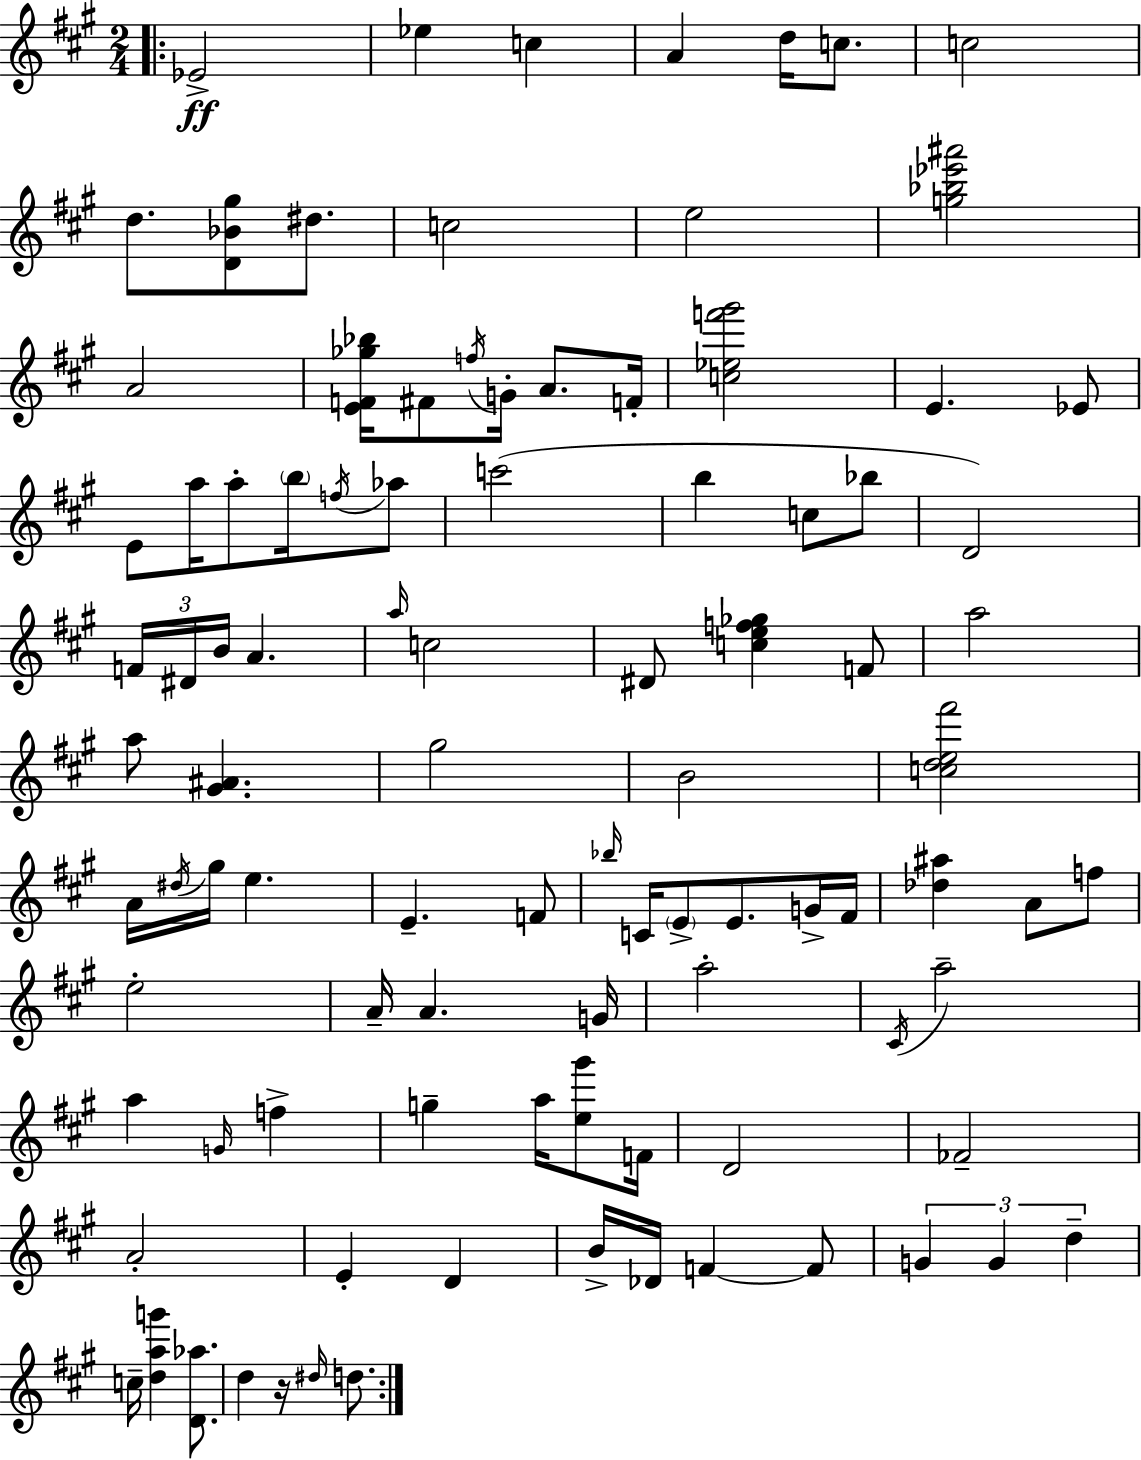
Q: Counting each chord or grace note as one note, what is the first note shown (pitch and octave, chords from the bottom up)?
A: Eb4